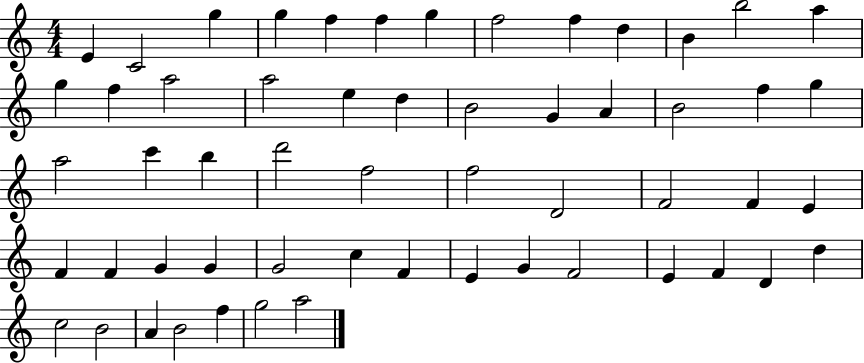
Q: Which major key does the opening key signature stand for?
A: C major